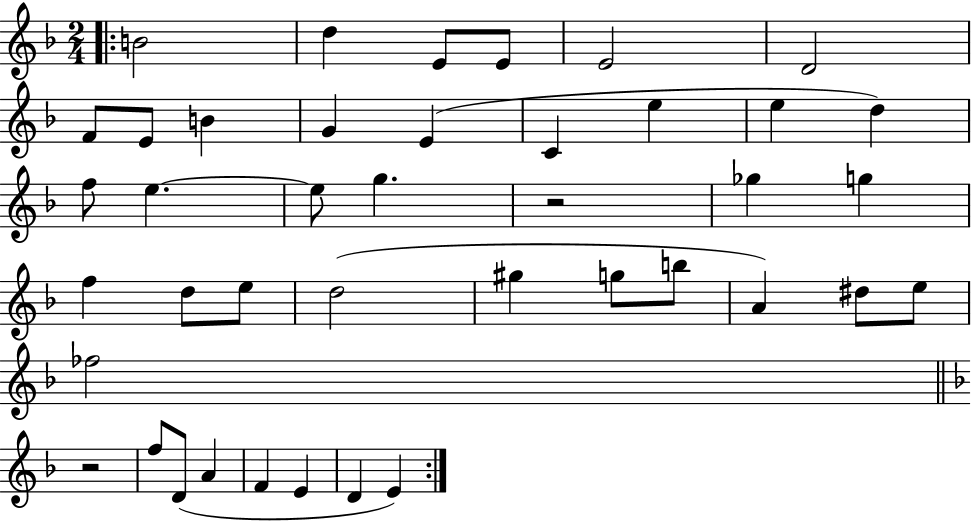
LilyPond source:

{
  \clef treble
  \numericTimeSignature
  \time 2/4
  \key f \major
  \repeat volta 2 { \bar ".|:" b'2 | d''4 e'8 e'8 | e'2 | d'2 | \break f'8 e'8 b'4 | g'4 e'4( | c'4 e''4 | e''4 d''4) | \break f''8 e''4.~ | e''8 g''4. | r2 | ges''4 g''4 | \break f''4 d''8 e''8 | d''2( | gis''4 g''8 b''8 | a'4) dis''8 e''8 | \break fes''2 | \bar "||" \break \key f \major r2 | f''8 d'8( a'4 | f'4 e'4 | d'4 e'4) | \break }
}